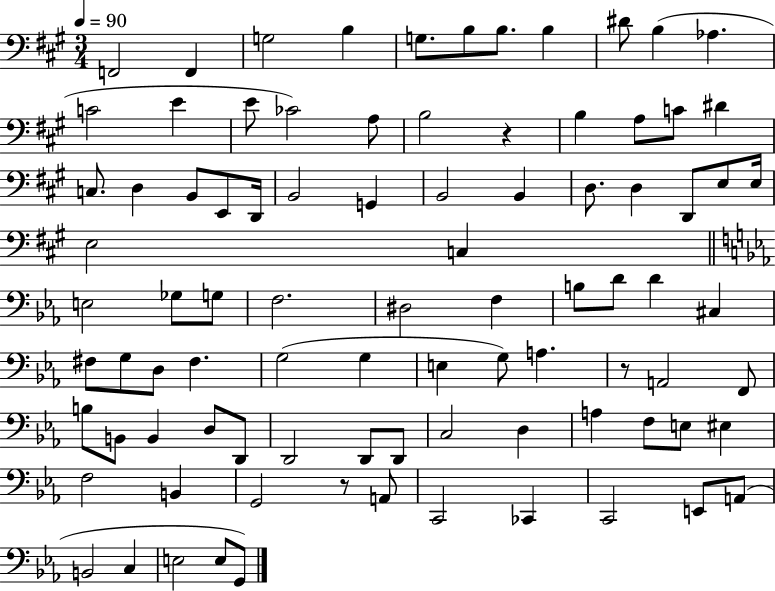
{
  \clef bass
  \numericTimeSignature
  \time 3/4
  \key a \major
  \tempo 4 = 90
  f,2 f,4 | g2 b4 | g8. b8 b8. b4 | dis'8 b4( aes4. | \break c'2 e'4 | e'8 ces'2) a8 | b2 r4 | b4 a8 c'8 dis'4 | \break c8. d4 b,8 e,8 d,16 | b,2 g,4 | b,2 b,4 | d8. d4 d,8 e8 e16 | \break e2 c4 | \bar "||" \break \key ees \major e2 ges8 g8 | f2. | dis2 f4 | b8 d'8 d'4 cis4 | \break fis8 g8 d8 fis4. | g2( g4 | e4 g8) a4. | r8 a,2 f,8 | \break b8 b,8 b,4 d8 d,8 | d,2 d,8 d,8 | c2 d4 | a4 f8 e8 eis4 | \break f2 b,4 | g,2 r8 a,8 | c,2 ces,4 | c,2 e,8 a,8( | \break b,2 c4 | e2 e8 g,8) | \bar "|."
}